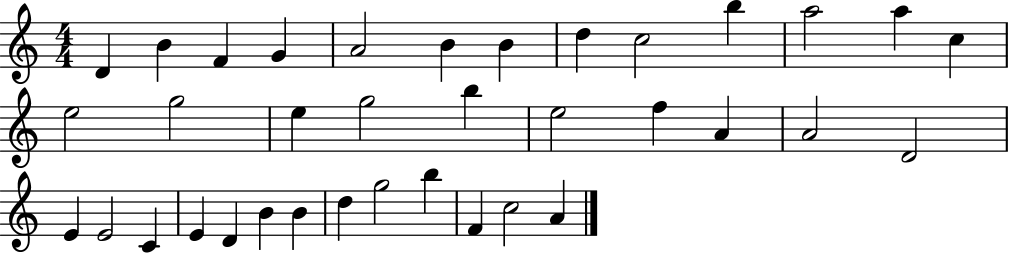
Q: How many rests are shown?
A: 0